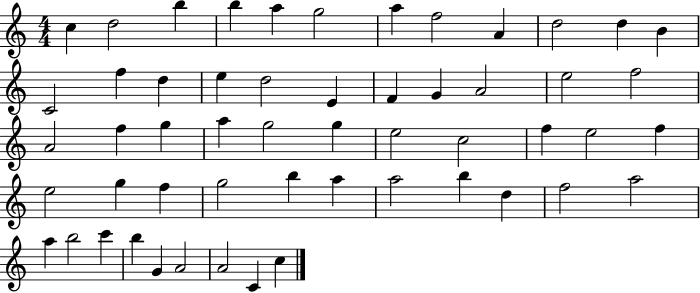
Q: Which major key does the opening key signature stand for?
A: C major